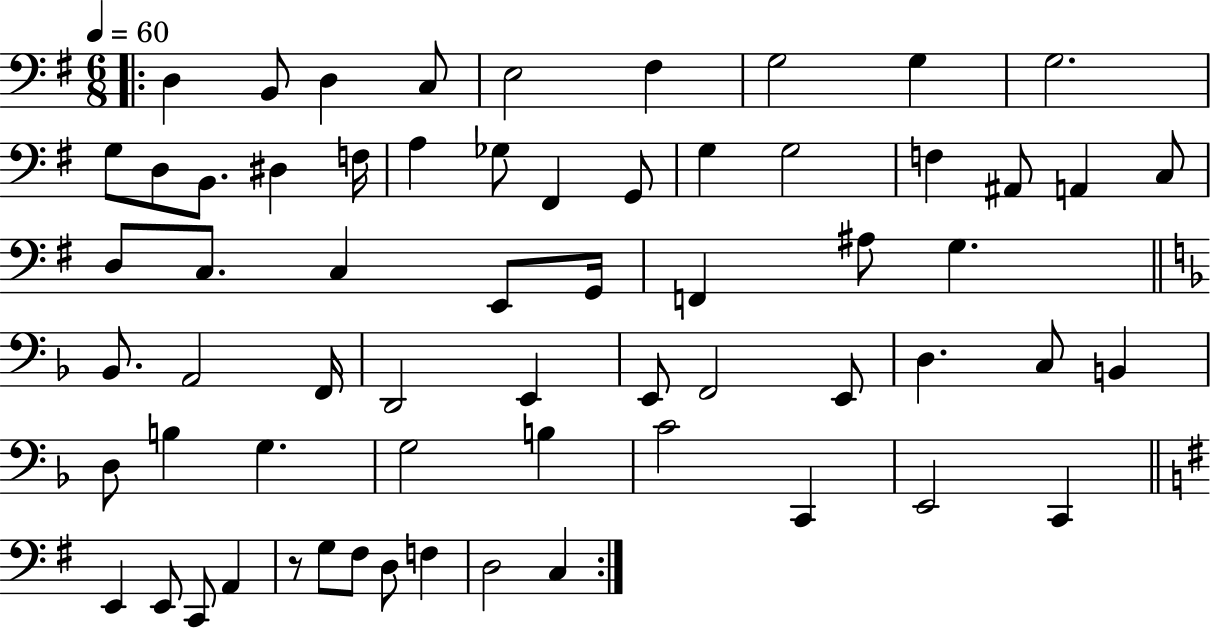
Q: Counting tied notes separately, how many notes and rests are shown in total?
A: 63